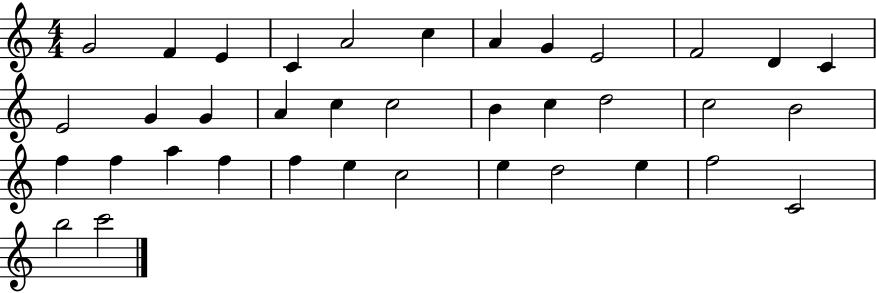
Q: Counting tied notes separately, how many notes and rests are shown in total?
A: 37